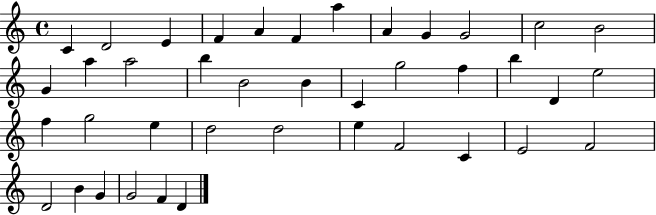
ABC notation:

X:1
T:
M:C
L:1/8
K:C
C2 D4 E2 | F2 A2 F2 a2 | A2 G2 G4 | c4 B4 |
G2 a2 a4 | b2 B4 B2 | C2 g4 f2 | b2 D2 e4 |
f2 g4 e2 | d4 d4 | e2 F4 C2 | E4 F4 |
D4 B2 G2 | G4 F2 D2 |]